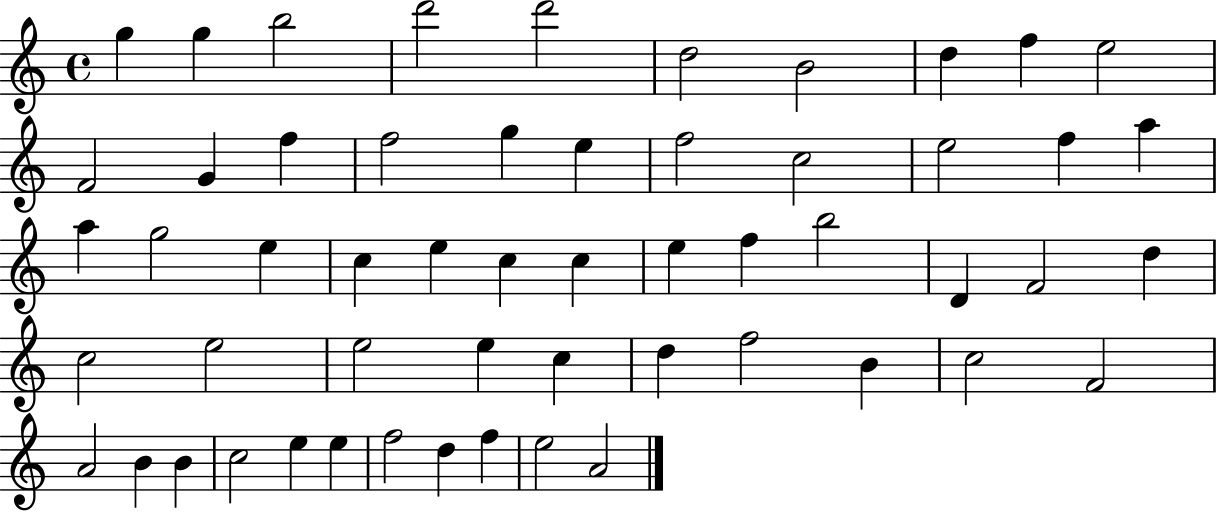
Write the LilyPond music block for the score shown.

{
  \clef treble
  \time 4/4
  \defaultTimeSignature
  \key c \major
  g''4 g''4 b''2 | d'''2 d'''2 | d''2 b'2 | d''4 f''4 e''2 | \break f'2 g'4 f''4 | f''2 g''4 e''4 | f''2 c''2 | e''2 f''4 a''4 | \break a''4 g''2 e''4 | c''4 e''4 c''4 c''4 | e''4 f''4 b''2 | d'4 f'2 d''4 | \break c''2 e''2 | e''2 e''4 c''4 | d''4 f''2 b'4 | c''2 f'2 | \break a'2 b'4 b'4 | c''2 e''4 e''4 | f''2 d''4 f''4 | e''2 a'2 | \break \bar "|."
}